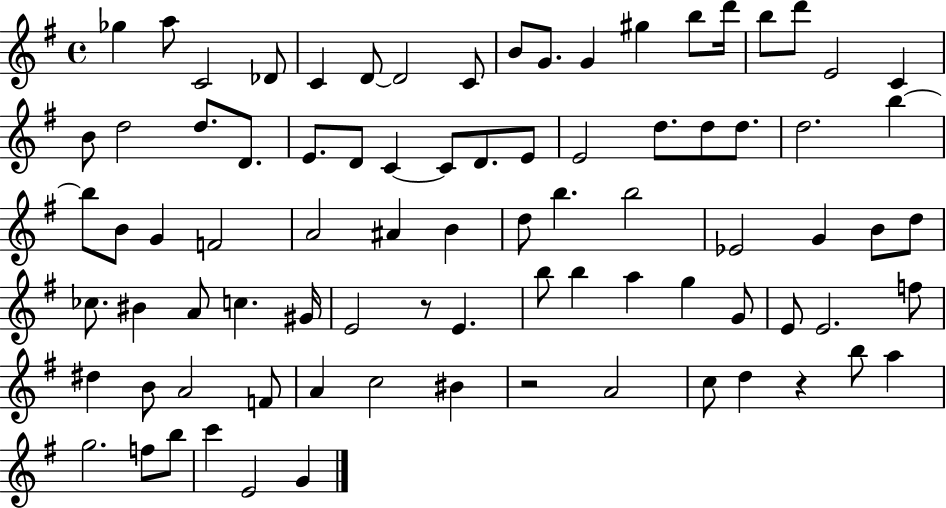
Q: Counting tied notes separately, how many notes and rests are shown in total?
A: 84